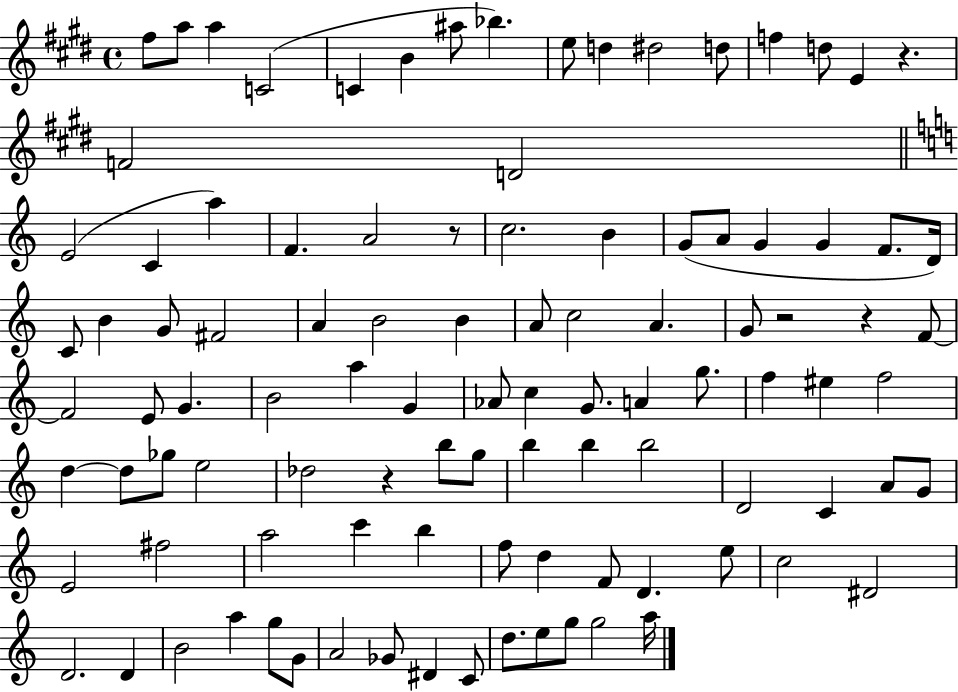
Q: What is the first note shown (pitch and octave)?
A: F#5